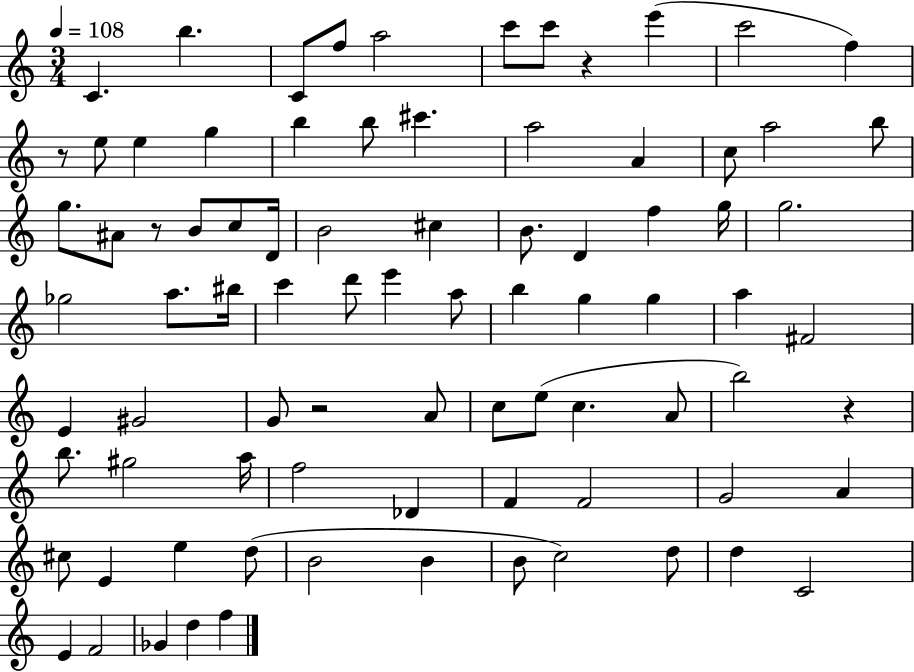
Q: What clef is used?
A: treble